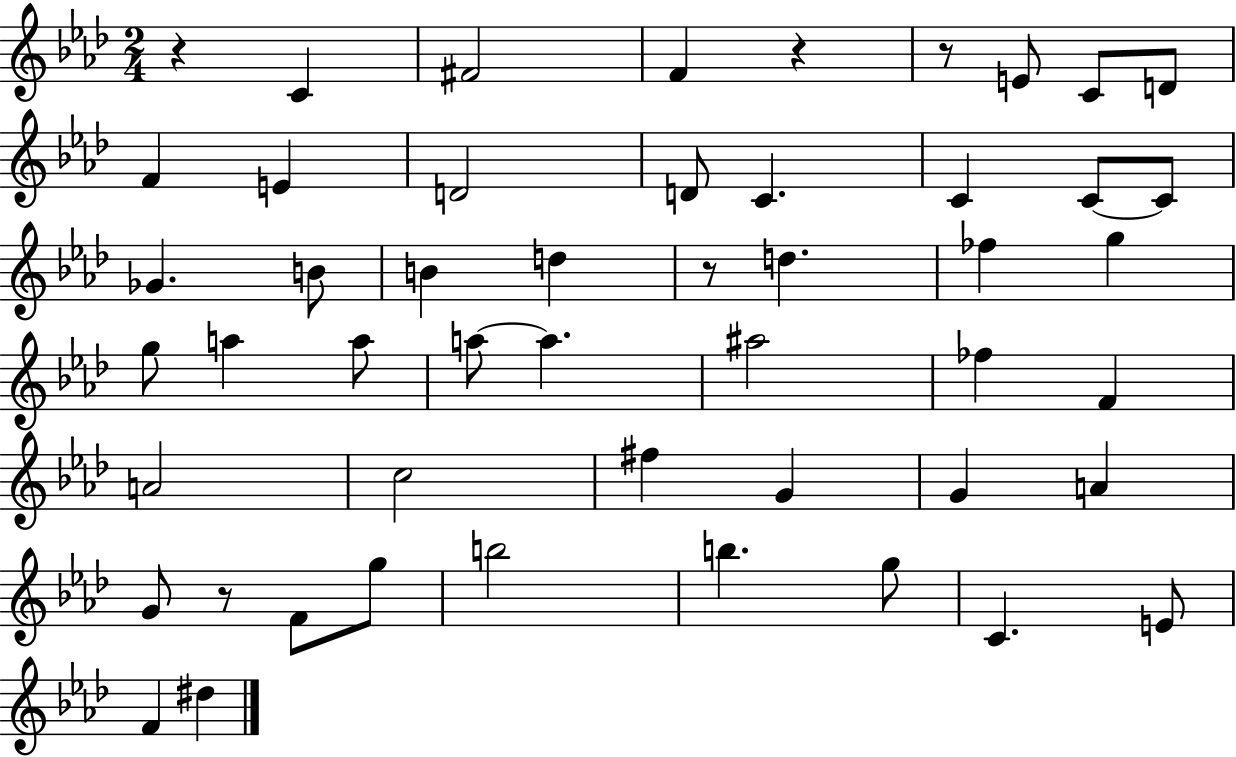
R/q C4/q F#4/h F4/q R/q R/e E4/e C4/e D4/e F4/q E4/q D4/h D4/e C4/q. C4/q C4/e C4/e Gb4/q. B4/e B4/q D5/q R/e D5/q. Fb5/q G5/q G5/e A5/q A5/e A5/e A5/q. A#5/h Fb5/q F4/q A4/h C5/h F#5/q G4/q G4/q A4/q G4/e R/e F4/e G5/e B5/h B5/q. G5/e C4/q. E4/e F4/q D#5/q